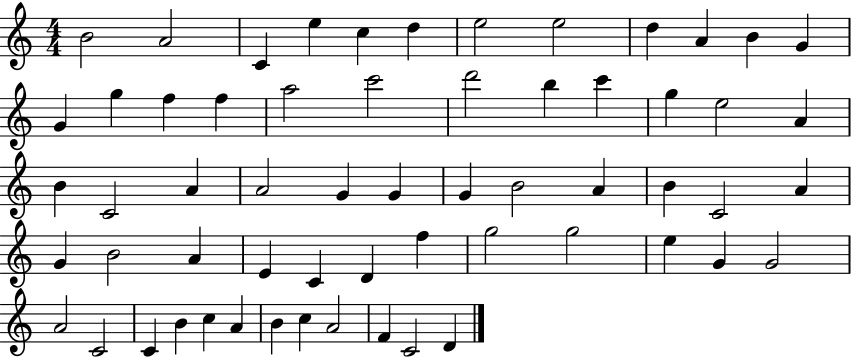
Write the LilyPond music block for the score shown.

{
  \clef treble
  \numericTimeSignature
  \time 4/4
  \key c \major
  b'2 a'2 | c'4 e''4 c''4 d''4 | e''2 e''2 | d''4 a'4 b'4 g'4 | \break g'4 g''4 f''4 f''4 | a''2 c'''2 | d'''2 b''4 c'''4 | g''4 e''2 a'4 | \break b'4 c'2 a'4 | a'2 g'4 g'4 | g'4 b'2 a'4 | b'4 c'2 a'4 | \break g'4 b'2 a'4 | e'4 c'4 d'4 f''4 | g''2 g''2 | e''4 g'4 g'2 | \break a'2 c'2 | c'4 b'4 c''4 a'4 | b'4 c''4 a'2 | f'4 c'2 d'4 | \break \bar "|."
}